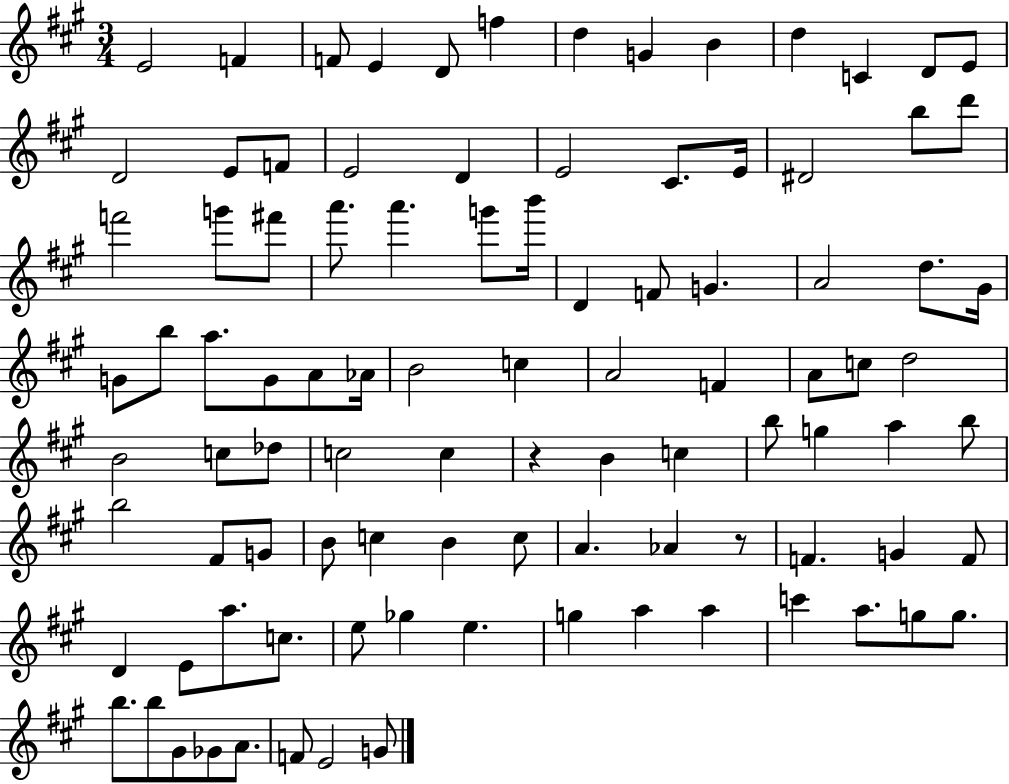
E4/h F4/q F4/e E4/q D4/e F5/q D5/q G4/q B4/q D5/q C4/q D4/e E4/e D4/h E4/e F4/e E4/h D4/q E4/h C#4/e. E4/s D#4/h B5/e D6/e F6/h G6/e F#6/e A6/e. A6/q. G6/e B6/s D4/q F4/e G4/q. A4/h D5/e. G#4/s G4/e B5/e A5/e. G4/e A4/e Ab4/s B4/h C5/q A4/h F4/q A4/e C5/e D5/h B4/h C5/e Db5/e C5/h C5/q R/q B4/q C5/q B5/e G5/q A5/q B5/e B5/h F#4/e G4/e B4/e C5/q B4/q C5/e A4/q. Ab4/q R/e F4/q. G4/q F4/e D4/q E4/e A5/e. C5/e. E5/e Gb5/q E5/q. G5/q A5/q A5/q C6/q A5/e. G5/e G5/e. B5/e. B5/e G#4/e Gb4/e A4/e. F4/e E4/h G4/e